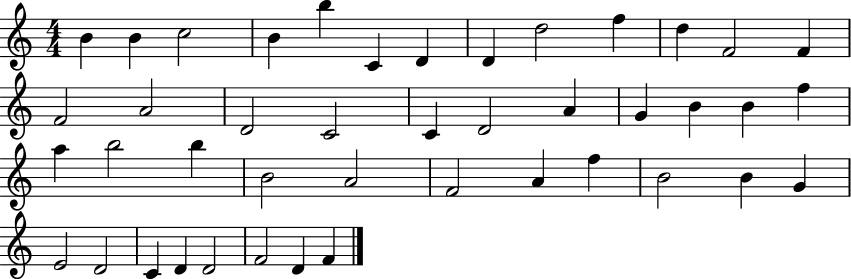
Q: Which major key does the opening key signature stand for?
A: C major